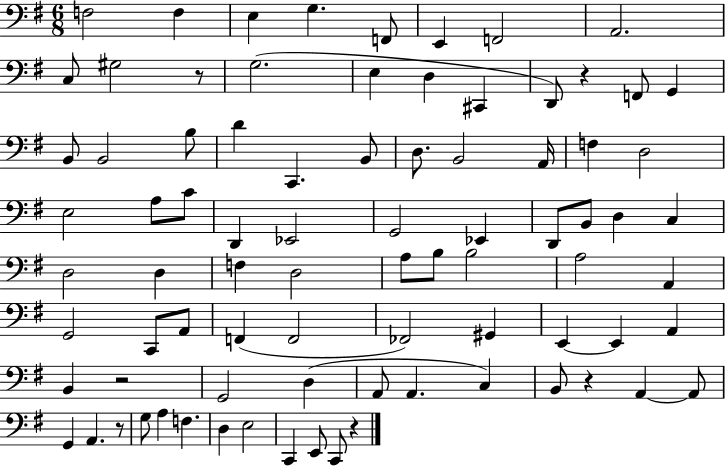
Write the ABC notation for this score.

X:1
T:
M:6/8
L:1/8
K:G clef=bass
=F,4 =F,2 | E,2 G,3 =F,, | E,,2 =F,,4 | A,,6 |
C, ^G,4 z | (G,6 | E,2 D,2 ^C,,2 | D,,) z2 =F,, G,,2 |
B,, B,,4 B, | D2 C,,3 B,, | D,3/2 B,,4 A,,/2 | =F,2 D,4 |
E,4 A, C | D,,2 _E,,4 | G,,4 _E,,2 | D,, B,, D,2 C,2 |
D,4 D,2 | =F,2 D,4 | A, B, B,4 | A,4 A,,2 |
G,,4 C,, A,, | (=F,,2 =F,,4 | _F,,4) ^G,,2 | E,,2- E,,2 A,,2 |
B,,2 z4 | G,,4 (D,2 | A,, A,,3 C,2) | B,, z2 A,,2- A,, |
G,,2 A,,3 z | G, A,2 =F,3 | D,2 E,4 | C,,2 E,, C,, z2 |]